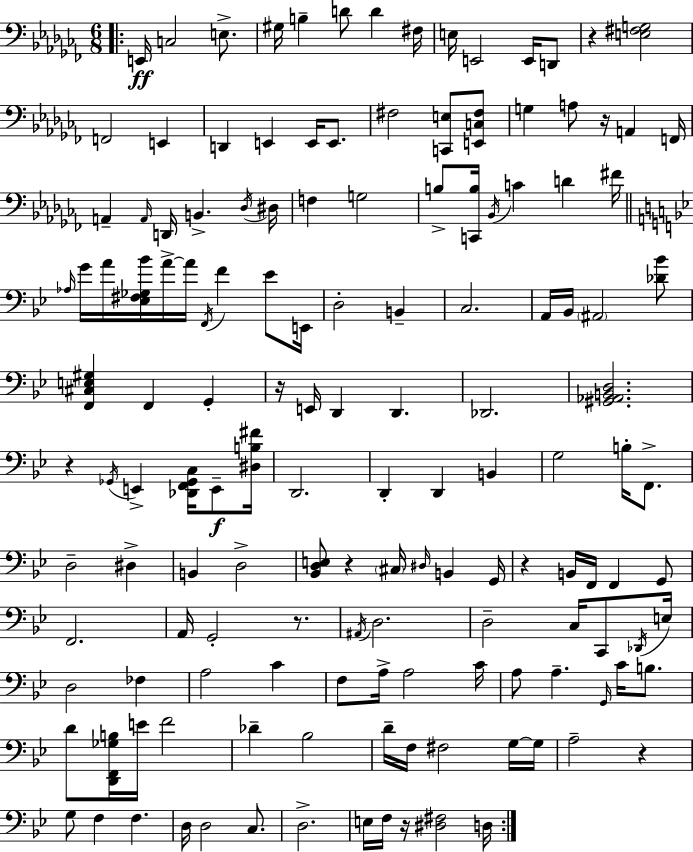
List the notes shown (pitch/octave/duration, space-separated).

E2/s C3/h E3/e. G#3/s B3/q D4/e D4/q F#3/s E3/s E2/h E2/s D2/e R/q [E3,F#3,G3]/h F2/h E2/q D2/q E2/q E2/s E2/e. F#3/h [C2,E3]/e [E2,C3,F#3]/e G3/q A3/e R/s A2/q F2/s A2/q {A2/s} D2/s B2/q. {Db3/s} D#3/s F3/q G3/h B3/e [C2,B3]/s {Bb2/s} C4/q D4/q F#4/s {Ab3/s} G4/s A4/s [Eb3,F#3,Gb3,Bb4]/s A4/s A4/s {F2/s} F4/q Eb4/e E2/s D3/h B2/q C3/h. A2/s Bb2/s A#2/h [Db4,Bb4]/e [F2,C#3,E3,G#3]/q F2/q G2/q R/s E2/s D2/q D2/q. Db2/h. [G#2,Ab2,B2,D3]/h. R/q {Gb2/s} E2/q [Db2,F2,Gb2,C3]/s E2/e [D#3,B3,F#4]/s D2/h. D2/q D2/q B2/q G3/h B3/s F2/e. D3/h D#3/q B2/q D3/h [Bb2,D3,E3]/e R/q C#3/s {D#3/s} B2/q G2/s R/q B2/s F2/s F2/q G2/e F2/h. A2/s G2/h R/e. {A#2/s} D3/h. D3/h C3/s C2/e {Db2/s} E3/s D3/h Fb3/q A3/h C4/q F3/e A3/s A3/h C4/s A3/e A3/q. {G2/s} C4/s B3/e. D4/e [D2,F2,Gb3,B3]/s E4/s F4/h Db4/q Bb3/h D4/s F3/s F#3/h G3/s G3/s A3/h R/q G3/e F3/q F3/q. D3/s D3/h C3/e. D3/h. E3/s F3/s R/s [D#3,F#3]/h D3/s